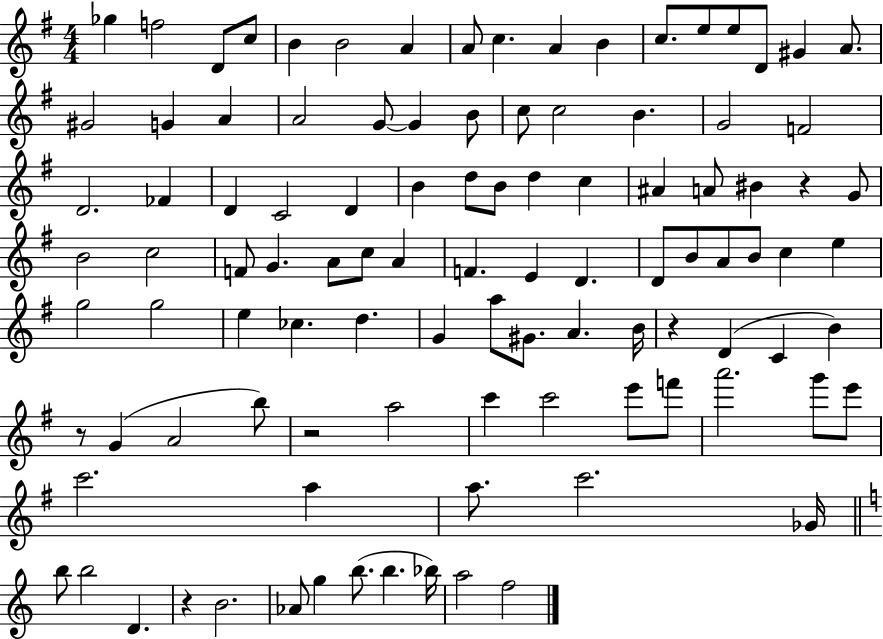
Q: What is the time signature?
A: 4/4